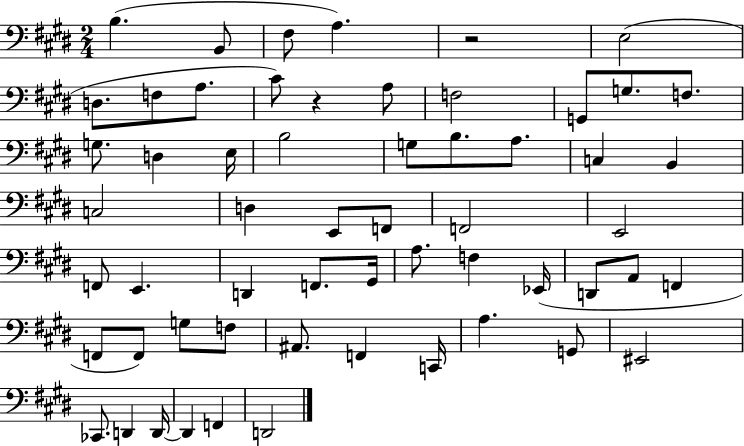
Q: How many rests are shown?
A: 2